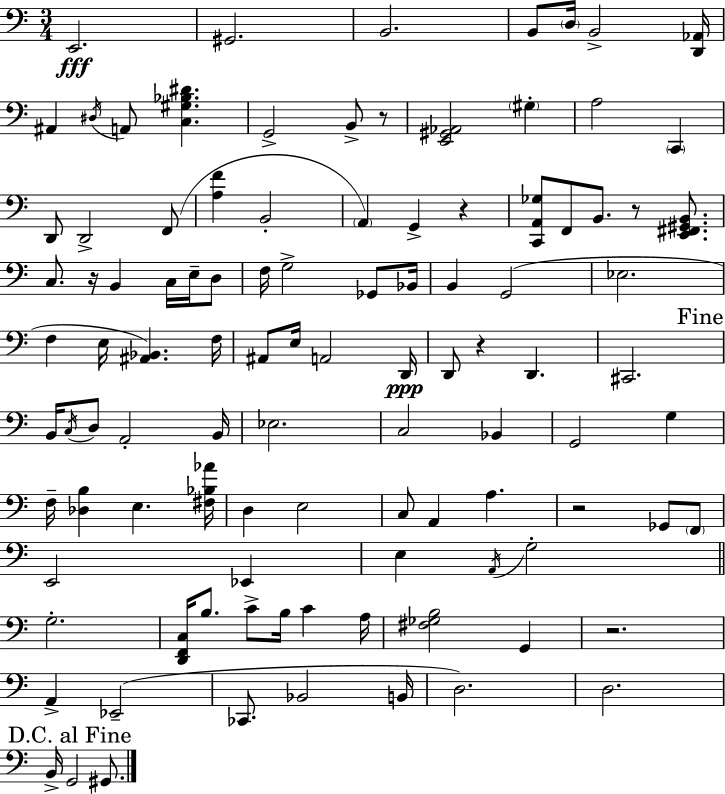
E2/h. G#2/h. B2/h. B2/e D3/s B2/h [D2,Ab2]/s A#2/q {D#3/s} A2/e [C3,G#3,Bb3,D#4]/q. G2/h B2/e R/e [E2,G#2,Ab2]/h G#3/q A3/h C2/q D2/e D2/h F2/e [A3,F4]/q B2/h A2/q G2/q R/q [C2,A2,Gb3]/e F2/e B2/e. R/e [E2,F#2,G#2,B2]/e. C3/e. R/s B2/q C3/s E3/s D3/e F3/s G3/h Gb2/e Bb2/s B2/q G2/h Eb3/h. F3/q E3/s [A#2,Bb2]/q. F3/s A#2/e E3/s A2/h D2/s D2/e R/q D2/q. C#2/h. B2/s {C3/s} D3/e A2/h B2/s Eb3/h. C3/h Bb2/q G2/h G3/q F3/s [Db3,B3]/q E3/q. [F#3,Bb3,Ab4]/s D3/q E3/h C3/e A2/q A3/q. R/h Gb2/e F2/e E2/h Eb2/q E3/q {A2/s} G3/h G3/h. [D2,F2,C3]/s B3/e. C4/e B3/s C4/q A3/s [F#3,Gb3,B3]/h G2/q R/h. A2/q Eb2/h Cb2/e. Bb2/h B2/s D3/h. D3/h. B2/s G2/h G#2/e.